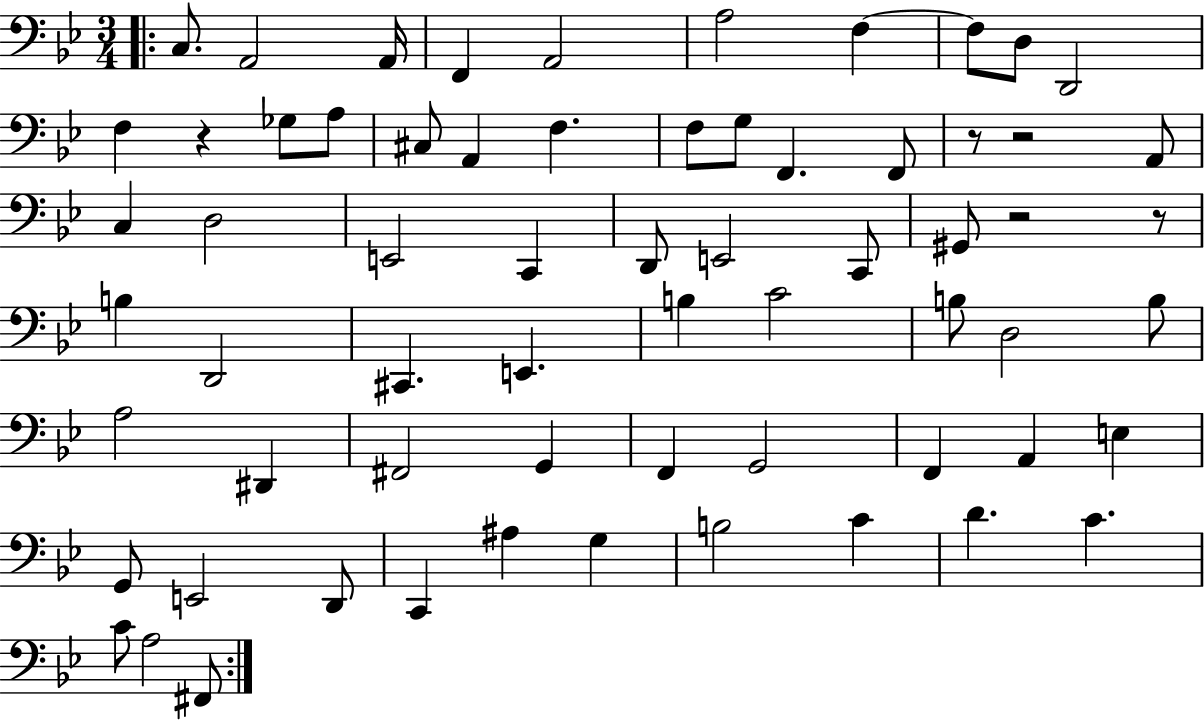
{
  \clef bass
  \numericTimeSignature
  \time 3/4
  \key bes \major
  \repeat volta 2 { \bar ".|:" c8. a,2 a,16 | f,4 a,2 | a2 f4~ | f8 d8 d,2 | \break f4 r4 ges8 a8 | cis8 a,4 f4. | f8 g8 f,4. f,8 | r8 r2 a,8 | \break c4 d2 | e,2 c,4 | d,8 e,2 c,8 | gis,8 r2 r8 | \break b4 d,2 | cis,4. e,4. | b4 c'2 | b8 d2 b8 | \break a2 dis,4 | fis,2 g,4 | f,4 g,2 | f,4 a,4 e4 | \break g,8 e,2 d,8 | c,4 ais4 g4 | b2 c'4 | d'4. c'4. | \break c'8 a2 fis,8 | }
}